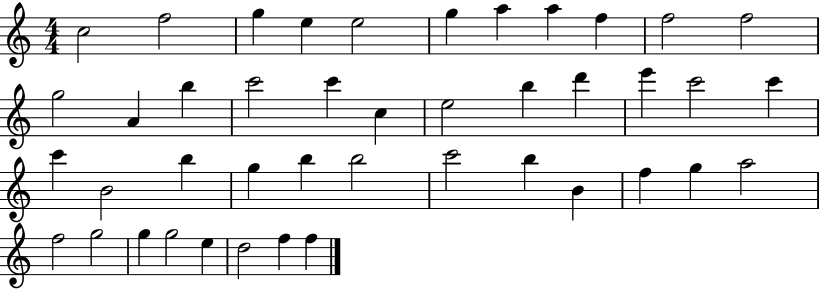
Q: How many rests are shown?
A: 0